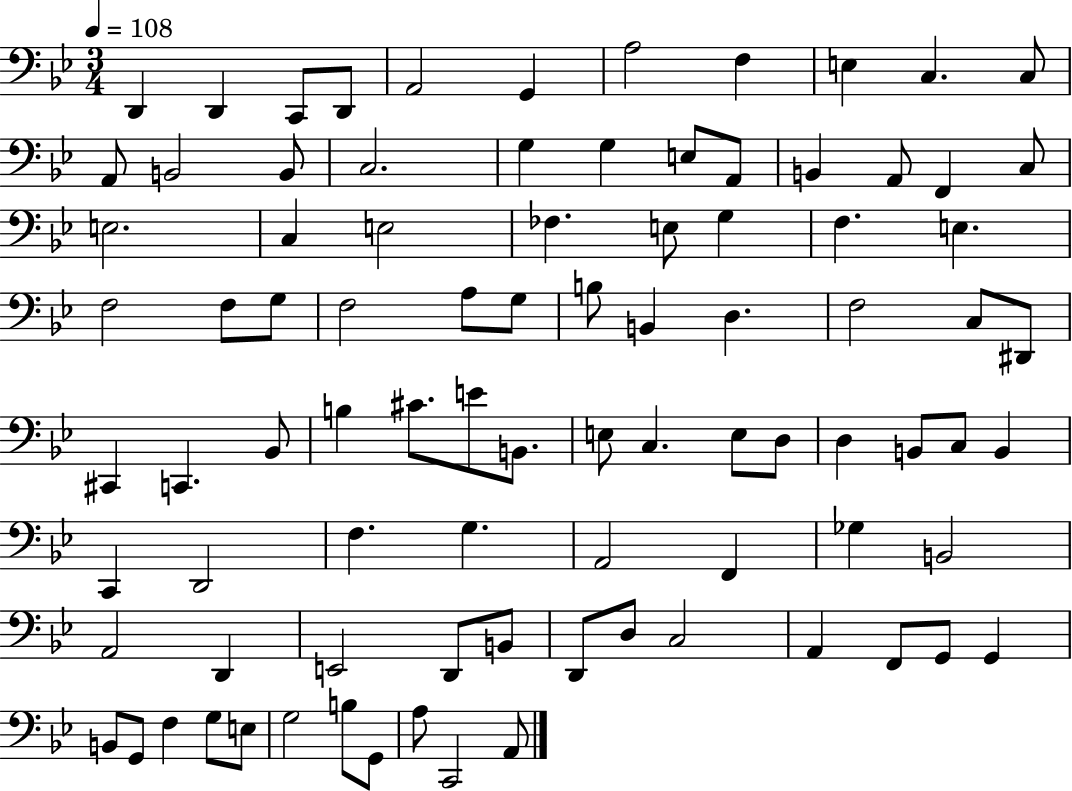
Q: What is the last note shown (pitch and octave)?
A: A2